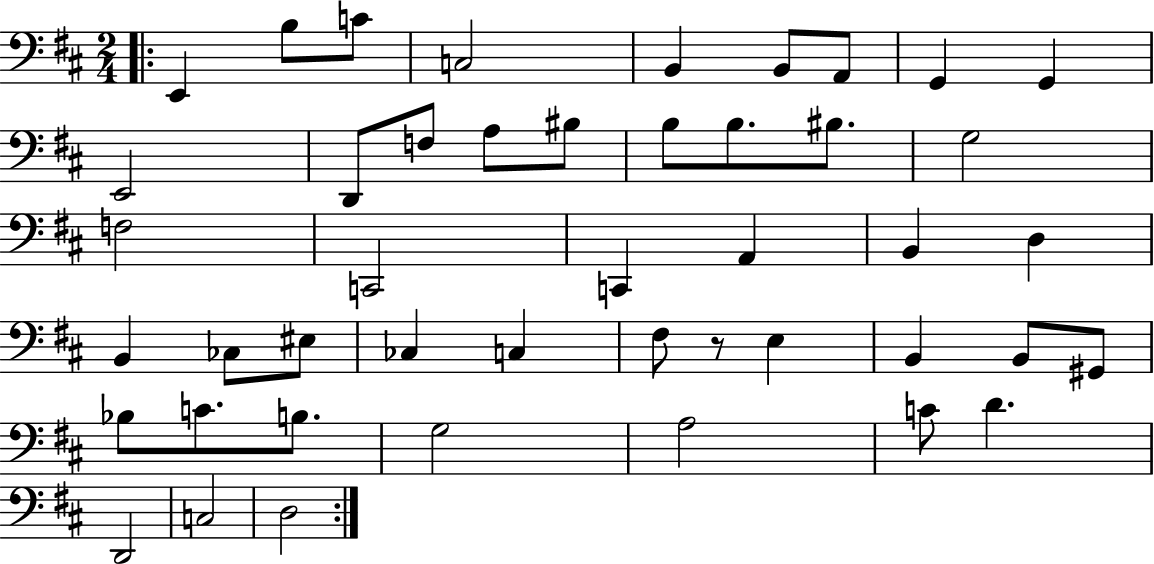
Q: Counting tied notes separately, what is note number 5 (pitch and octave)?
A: B2